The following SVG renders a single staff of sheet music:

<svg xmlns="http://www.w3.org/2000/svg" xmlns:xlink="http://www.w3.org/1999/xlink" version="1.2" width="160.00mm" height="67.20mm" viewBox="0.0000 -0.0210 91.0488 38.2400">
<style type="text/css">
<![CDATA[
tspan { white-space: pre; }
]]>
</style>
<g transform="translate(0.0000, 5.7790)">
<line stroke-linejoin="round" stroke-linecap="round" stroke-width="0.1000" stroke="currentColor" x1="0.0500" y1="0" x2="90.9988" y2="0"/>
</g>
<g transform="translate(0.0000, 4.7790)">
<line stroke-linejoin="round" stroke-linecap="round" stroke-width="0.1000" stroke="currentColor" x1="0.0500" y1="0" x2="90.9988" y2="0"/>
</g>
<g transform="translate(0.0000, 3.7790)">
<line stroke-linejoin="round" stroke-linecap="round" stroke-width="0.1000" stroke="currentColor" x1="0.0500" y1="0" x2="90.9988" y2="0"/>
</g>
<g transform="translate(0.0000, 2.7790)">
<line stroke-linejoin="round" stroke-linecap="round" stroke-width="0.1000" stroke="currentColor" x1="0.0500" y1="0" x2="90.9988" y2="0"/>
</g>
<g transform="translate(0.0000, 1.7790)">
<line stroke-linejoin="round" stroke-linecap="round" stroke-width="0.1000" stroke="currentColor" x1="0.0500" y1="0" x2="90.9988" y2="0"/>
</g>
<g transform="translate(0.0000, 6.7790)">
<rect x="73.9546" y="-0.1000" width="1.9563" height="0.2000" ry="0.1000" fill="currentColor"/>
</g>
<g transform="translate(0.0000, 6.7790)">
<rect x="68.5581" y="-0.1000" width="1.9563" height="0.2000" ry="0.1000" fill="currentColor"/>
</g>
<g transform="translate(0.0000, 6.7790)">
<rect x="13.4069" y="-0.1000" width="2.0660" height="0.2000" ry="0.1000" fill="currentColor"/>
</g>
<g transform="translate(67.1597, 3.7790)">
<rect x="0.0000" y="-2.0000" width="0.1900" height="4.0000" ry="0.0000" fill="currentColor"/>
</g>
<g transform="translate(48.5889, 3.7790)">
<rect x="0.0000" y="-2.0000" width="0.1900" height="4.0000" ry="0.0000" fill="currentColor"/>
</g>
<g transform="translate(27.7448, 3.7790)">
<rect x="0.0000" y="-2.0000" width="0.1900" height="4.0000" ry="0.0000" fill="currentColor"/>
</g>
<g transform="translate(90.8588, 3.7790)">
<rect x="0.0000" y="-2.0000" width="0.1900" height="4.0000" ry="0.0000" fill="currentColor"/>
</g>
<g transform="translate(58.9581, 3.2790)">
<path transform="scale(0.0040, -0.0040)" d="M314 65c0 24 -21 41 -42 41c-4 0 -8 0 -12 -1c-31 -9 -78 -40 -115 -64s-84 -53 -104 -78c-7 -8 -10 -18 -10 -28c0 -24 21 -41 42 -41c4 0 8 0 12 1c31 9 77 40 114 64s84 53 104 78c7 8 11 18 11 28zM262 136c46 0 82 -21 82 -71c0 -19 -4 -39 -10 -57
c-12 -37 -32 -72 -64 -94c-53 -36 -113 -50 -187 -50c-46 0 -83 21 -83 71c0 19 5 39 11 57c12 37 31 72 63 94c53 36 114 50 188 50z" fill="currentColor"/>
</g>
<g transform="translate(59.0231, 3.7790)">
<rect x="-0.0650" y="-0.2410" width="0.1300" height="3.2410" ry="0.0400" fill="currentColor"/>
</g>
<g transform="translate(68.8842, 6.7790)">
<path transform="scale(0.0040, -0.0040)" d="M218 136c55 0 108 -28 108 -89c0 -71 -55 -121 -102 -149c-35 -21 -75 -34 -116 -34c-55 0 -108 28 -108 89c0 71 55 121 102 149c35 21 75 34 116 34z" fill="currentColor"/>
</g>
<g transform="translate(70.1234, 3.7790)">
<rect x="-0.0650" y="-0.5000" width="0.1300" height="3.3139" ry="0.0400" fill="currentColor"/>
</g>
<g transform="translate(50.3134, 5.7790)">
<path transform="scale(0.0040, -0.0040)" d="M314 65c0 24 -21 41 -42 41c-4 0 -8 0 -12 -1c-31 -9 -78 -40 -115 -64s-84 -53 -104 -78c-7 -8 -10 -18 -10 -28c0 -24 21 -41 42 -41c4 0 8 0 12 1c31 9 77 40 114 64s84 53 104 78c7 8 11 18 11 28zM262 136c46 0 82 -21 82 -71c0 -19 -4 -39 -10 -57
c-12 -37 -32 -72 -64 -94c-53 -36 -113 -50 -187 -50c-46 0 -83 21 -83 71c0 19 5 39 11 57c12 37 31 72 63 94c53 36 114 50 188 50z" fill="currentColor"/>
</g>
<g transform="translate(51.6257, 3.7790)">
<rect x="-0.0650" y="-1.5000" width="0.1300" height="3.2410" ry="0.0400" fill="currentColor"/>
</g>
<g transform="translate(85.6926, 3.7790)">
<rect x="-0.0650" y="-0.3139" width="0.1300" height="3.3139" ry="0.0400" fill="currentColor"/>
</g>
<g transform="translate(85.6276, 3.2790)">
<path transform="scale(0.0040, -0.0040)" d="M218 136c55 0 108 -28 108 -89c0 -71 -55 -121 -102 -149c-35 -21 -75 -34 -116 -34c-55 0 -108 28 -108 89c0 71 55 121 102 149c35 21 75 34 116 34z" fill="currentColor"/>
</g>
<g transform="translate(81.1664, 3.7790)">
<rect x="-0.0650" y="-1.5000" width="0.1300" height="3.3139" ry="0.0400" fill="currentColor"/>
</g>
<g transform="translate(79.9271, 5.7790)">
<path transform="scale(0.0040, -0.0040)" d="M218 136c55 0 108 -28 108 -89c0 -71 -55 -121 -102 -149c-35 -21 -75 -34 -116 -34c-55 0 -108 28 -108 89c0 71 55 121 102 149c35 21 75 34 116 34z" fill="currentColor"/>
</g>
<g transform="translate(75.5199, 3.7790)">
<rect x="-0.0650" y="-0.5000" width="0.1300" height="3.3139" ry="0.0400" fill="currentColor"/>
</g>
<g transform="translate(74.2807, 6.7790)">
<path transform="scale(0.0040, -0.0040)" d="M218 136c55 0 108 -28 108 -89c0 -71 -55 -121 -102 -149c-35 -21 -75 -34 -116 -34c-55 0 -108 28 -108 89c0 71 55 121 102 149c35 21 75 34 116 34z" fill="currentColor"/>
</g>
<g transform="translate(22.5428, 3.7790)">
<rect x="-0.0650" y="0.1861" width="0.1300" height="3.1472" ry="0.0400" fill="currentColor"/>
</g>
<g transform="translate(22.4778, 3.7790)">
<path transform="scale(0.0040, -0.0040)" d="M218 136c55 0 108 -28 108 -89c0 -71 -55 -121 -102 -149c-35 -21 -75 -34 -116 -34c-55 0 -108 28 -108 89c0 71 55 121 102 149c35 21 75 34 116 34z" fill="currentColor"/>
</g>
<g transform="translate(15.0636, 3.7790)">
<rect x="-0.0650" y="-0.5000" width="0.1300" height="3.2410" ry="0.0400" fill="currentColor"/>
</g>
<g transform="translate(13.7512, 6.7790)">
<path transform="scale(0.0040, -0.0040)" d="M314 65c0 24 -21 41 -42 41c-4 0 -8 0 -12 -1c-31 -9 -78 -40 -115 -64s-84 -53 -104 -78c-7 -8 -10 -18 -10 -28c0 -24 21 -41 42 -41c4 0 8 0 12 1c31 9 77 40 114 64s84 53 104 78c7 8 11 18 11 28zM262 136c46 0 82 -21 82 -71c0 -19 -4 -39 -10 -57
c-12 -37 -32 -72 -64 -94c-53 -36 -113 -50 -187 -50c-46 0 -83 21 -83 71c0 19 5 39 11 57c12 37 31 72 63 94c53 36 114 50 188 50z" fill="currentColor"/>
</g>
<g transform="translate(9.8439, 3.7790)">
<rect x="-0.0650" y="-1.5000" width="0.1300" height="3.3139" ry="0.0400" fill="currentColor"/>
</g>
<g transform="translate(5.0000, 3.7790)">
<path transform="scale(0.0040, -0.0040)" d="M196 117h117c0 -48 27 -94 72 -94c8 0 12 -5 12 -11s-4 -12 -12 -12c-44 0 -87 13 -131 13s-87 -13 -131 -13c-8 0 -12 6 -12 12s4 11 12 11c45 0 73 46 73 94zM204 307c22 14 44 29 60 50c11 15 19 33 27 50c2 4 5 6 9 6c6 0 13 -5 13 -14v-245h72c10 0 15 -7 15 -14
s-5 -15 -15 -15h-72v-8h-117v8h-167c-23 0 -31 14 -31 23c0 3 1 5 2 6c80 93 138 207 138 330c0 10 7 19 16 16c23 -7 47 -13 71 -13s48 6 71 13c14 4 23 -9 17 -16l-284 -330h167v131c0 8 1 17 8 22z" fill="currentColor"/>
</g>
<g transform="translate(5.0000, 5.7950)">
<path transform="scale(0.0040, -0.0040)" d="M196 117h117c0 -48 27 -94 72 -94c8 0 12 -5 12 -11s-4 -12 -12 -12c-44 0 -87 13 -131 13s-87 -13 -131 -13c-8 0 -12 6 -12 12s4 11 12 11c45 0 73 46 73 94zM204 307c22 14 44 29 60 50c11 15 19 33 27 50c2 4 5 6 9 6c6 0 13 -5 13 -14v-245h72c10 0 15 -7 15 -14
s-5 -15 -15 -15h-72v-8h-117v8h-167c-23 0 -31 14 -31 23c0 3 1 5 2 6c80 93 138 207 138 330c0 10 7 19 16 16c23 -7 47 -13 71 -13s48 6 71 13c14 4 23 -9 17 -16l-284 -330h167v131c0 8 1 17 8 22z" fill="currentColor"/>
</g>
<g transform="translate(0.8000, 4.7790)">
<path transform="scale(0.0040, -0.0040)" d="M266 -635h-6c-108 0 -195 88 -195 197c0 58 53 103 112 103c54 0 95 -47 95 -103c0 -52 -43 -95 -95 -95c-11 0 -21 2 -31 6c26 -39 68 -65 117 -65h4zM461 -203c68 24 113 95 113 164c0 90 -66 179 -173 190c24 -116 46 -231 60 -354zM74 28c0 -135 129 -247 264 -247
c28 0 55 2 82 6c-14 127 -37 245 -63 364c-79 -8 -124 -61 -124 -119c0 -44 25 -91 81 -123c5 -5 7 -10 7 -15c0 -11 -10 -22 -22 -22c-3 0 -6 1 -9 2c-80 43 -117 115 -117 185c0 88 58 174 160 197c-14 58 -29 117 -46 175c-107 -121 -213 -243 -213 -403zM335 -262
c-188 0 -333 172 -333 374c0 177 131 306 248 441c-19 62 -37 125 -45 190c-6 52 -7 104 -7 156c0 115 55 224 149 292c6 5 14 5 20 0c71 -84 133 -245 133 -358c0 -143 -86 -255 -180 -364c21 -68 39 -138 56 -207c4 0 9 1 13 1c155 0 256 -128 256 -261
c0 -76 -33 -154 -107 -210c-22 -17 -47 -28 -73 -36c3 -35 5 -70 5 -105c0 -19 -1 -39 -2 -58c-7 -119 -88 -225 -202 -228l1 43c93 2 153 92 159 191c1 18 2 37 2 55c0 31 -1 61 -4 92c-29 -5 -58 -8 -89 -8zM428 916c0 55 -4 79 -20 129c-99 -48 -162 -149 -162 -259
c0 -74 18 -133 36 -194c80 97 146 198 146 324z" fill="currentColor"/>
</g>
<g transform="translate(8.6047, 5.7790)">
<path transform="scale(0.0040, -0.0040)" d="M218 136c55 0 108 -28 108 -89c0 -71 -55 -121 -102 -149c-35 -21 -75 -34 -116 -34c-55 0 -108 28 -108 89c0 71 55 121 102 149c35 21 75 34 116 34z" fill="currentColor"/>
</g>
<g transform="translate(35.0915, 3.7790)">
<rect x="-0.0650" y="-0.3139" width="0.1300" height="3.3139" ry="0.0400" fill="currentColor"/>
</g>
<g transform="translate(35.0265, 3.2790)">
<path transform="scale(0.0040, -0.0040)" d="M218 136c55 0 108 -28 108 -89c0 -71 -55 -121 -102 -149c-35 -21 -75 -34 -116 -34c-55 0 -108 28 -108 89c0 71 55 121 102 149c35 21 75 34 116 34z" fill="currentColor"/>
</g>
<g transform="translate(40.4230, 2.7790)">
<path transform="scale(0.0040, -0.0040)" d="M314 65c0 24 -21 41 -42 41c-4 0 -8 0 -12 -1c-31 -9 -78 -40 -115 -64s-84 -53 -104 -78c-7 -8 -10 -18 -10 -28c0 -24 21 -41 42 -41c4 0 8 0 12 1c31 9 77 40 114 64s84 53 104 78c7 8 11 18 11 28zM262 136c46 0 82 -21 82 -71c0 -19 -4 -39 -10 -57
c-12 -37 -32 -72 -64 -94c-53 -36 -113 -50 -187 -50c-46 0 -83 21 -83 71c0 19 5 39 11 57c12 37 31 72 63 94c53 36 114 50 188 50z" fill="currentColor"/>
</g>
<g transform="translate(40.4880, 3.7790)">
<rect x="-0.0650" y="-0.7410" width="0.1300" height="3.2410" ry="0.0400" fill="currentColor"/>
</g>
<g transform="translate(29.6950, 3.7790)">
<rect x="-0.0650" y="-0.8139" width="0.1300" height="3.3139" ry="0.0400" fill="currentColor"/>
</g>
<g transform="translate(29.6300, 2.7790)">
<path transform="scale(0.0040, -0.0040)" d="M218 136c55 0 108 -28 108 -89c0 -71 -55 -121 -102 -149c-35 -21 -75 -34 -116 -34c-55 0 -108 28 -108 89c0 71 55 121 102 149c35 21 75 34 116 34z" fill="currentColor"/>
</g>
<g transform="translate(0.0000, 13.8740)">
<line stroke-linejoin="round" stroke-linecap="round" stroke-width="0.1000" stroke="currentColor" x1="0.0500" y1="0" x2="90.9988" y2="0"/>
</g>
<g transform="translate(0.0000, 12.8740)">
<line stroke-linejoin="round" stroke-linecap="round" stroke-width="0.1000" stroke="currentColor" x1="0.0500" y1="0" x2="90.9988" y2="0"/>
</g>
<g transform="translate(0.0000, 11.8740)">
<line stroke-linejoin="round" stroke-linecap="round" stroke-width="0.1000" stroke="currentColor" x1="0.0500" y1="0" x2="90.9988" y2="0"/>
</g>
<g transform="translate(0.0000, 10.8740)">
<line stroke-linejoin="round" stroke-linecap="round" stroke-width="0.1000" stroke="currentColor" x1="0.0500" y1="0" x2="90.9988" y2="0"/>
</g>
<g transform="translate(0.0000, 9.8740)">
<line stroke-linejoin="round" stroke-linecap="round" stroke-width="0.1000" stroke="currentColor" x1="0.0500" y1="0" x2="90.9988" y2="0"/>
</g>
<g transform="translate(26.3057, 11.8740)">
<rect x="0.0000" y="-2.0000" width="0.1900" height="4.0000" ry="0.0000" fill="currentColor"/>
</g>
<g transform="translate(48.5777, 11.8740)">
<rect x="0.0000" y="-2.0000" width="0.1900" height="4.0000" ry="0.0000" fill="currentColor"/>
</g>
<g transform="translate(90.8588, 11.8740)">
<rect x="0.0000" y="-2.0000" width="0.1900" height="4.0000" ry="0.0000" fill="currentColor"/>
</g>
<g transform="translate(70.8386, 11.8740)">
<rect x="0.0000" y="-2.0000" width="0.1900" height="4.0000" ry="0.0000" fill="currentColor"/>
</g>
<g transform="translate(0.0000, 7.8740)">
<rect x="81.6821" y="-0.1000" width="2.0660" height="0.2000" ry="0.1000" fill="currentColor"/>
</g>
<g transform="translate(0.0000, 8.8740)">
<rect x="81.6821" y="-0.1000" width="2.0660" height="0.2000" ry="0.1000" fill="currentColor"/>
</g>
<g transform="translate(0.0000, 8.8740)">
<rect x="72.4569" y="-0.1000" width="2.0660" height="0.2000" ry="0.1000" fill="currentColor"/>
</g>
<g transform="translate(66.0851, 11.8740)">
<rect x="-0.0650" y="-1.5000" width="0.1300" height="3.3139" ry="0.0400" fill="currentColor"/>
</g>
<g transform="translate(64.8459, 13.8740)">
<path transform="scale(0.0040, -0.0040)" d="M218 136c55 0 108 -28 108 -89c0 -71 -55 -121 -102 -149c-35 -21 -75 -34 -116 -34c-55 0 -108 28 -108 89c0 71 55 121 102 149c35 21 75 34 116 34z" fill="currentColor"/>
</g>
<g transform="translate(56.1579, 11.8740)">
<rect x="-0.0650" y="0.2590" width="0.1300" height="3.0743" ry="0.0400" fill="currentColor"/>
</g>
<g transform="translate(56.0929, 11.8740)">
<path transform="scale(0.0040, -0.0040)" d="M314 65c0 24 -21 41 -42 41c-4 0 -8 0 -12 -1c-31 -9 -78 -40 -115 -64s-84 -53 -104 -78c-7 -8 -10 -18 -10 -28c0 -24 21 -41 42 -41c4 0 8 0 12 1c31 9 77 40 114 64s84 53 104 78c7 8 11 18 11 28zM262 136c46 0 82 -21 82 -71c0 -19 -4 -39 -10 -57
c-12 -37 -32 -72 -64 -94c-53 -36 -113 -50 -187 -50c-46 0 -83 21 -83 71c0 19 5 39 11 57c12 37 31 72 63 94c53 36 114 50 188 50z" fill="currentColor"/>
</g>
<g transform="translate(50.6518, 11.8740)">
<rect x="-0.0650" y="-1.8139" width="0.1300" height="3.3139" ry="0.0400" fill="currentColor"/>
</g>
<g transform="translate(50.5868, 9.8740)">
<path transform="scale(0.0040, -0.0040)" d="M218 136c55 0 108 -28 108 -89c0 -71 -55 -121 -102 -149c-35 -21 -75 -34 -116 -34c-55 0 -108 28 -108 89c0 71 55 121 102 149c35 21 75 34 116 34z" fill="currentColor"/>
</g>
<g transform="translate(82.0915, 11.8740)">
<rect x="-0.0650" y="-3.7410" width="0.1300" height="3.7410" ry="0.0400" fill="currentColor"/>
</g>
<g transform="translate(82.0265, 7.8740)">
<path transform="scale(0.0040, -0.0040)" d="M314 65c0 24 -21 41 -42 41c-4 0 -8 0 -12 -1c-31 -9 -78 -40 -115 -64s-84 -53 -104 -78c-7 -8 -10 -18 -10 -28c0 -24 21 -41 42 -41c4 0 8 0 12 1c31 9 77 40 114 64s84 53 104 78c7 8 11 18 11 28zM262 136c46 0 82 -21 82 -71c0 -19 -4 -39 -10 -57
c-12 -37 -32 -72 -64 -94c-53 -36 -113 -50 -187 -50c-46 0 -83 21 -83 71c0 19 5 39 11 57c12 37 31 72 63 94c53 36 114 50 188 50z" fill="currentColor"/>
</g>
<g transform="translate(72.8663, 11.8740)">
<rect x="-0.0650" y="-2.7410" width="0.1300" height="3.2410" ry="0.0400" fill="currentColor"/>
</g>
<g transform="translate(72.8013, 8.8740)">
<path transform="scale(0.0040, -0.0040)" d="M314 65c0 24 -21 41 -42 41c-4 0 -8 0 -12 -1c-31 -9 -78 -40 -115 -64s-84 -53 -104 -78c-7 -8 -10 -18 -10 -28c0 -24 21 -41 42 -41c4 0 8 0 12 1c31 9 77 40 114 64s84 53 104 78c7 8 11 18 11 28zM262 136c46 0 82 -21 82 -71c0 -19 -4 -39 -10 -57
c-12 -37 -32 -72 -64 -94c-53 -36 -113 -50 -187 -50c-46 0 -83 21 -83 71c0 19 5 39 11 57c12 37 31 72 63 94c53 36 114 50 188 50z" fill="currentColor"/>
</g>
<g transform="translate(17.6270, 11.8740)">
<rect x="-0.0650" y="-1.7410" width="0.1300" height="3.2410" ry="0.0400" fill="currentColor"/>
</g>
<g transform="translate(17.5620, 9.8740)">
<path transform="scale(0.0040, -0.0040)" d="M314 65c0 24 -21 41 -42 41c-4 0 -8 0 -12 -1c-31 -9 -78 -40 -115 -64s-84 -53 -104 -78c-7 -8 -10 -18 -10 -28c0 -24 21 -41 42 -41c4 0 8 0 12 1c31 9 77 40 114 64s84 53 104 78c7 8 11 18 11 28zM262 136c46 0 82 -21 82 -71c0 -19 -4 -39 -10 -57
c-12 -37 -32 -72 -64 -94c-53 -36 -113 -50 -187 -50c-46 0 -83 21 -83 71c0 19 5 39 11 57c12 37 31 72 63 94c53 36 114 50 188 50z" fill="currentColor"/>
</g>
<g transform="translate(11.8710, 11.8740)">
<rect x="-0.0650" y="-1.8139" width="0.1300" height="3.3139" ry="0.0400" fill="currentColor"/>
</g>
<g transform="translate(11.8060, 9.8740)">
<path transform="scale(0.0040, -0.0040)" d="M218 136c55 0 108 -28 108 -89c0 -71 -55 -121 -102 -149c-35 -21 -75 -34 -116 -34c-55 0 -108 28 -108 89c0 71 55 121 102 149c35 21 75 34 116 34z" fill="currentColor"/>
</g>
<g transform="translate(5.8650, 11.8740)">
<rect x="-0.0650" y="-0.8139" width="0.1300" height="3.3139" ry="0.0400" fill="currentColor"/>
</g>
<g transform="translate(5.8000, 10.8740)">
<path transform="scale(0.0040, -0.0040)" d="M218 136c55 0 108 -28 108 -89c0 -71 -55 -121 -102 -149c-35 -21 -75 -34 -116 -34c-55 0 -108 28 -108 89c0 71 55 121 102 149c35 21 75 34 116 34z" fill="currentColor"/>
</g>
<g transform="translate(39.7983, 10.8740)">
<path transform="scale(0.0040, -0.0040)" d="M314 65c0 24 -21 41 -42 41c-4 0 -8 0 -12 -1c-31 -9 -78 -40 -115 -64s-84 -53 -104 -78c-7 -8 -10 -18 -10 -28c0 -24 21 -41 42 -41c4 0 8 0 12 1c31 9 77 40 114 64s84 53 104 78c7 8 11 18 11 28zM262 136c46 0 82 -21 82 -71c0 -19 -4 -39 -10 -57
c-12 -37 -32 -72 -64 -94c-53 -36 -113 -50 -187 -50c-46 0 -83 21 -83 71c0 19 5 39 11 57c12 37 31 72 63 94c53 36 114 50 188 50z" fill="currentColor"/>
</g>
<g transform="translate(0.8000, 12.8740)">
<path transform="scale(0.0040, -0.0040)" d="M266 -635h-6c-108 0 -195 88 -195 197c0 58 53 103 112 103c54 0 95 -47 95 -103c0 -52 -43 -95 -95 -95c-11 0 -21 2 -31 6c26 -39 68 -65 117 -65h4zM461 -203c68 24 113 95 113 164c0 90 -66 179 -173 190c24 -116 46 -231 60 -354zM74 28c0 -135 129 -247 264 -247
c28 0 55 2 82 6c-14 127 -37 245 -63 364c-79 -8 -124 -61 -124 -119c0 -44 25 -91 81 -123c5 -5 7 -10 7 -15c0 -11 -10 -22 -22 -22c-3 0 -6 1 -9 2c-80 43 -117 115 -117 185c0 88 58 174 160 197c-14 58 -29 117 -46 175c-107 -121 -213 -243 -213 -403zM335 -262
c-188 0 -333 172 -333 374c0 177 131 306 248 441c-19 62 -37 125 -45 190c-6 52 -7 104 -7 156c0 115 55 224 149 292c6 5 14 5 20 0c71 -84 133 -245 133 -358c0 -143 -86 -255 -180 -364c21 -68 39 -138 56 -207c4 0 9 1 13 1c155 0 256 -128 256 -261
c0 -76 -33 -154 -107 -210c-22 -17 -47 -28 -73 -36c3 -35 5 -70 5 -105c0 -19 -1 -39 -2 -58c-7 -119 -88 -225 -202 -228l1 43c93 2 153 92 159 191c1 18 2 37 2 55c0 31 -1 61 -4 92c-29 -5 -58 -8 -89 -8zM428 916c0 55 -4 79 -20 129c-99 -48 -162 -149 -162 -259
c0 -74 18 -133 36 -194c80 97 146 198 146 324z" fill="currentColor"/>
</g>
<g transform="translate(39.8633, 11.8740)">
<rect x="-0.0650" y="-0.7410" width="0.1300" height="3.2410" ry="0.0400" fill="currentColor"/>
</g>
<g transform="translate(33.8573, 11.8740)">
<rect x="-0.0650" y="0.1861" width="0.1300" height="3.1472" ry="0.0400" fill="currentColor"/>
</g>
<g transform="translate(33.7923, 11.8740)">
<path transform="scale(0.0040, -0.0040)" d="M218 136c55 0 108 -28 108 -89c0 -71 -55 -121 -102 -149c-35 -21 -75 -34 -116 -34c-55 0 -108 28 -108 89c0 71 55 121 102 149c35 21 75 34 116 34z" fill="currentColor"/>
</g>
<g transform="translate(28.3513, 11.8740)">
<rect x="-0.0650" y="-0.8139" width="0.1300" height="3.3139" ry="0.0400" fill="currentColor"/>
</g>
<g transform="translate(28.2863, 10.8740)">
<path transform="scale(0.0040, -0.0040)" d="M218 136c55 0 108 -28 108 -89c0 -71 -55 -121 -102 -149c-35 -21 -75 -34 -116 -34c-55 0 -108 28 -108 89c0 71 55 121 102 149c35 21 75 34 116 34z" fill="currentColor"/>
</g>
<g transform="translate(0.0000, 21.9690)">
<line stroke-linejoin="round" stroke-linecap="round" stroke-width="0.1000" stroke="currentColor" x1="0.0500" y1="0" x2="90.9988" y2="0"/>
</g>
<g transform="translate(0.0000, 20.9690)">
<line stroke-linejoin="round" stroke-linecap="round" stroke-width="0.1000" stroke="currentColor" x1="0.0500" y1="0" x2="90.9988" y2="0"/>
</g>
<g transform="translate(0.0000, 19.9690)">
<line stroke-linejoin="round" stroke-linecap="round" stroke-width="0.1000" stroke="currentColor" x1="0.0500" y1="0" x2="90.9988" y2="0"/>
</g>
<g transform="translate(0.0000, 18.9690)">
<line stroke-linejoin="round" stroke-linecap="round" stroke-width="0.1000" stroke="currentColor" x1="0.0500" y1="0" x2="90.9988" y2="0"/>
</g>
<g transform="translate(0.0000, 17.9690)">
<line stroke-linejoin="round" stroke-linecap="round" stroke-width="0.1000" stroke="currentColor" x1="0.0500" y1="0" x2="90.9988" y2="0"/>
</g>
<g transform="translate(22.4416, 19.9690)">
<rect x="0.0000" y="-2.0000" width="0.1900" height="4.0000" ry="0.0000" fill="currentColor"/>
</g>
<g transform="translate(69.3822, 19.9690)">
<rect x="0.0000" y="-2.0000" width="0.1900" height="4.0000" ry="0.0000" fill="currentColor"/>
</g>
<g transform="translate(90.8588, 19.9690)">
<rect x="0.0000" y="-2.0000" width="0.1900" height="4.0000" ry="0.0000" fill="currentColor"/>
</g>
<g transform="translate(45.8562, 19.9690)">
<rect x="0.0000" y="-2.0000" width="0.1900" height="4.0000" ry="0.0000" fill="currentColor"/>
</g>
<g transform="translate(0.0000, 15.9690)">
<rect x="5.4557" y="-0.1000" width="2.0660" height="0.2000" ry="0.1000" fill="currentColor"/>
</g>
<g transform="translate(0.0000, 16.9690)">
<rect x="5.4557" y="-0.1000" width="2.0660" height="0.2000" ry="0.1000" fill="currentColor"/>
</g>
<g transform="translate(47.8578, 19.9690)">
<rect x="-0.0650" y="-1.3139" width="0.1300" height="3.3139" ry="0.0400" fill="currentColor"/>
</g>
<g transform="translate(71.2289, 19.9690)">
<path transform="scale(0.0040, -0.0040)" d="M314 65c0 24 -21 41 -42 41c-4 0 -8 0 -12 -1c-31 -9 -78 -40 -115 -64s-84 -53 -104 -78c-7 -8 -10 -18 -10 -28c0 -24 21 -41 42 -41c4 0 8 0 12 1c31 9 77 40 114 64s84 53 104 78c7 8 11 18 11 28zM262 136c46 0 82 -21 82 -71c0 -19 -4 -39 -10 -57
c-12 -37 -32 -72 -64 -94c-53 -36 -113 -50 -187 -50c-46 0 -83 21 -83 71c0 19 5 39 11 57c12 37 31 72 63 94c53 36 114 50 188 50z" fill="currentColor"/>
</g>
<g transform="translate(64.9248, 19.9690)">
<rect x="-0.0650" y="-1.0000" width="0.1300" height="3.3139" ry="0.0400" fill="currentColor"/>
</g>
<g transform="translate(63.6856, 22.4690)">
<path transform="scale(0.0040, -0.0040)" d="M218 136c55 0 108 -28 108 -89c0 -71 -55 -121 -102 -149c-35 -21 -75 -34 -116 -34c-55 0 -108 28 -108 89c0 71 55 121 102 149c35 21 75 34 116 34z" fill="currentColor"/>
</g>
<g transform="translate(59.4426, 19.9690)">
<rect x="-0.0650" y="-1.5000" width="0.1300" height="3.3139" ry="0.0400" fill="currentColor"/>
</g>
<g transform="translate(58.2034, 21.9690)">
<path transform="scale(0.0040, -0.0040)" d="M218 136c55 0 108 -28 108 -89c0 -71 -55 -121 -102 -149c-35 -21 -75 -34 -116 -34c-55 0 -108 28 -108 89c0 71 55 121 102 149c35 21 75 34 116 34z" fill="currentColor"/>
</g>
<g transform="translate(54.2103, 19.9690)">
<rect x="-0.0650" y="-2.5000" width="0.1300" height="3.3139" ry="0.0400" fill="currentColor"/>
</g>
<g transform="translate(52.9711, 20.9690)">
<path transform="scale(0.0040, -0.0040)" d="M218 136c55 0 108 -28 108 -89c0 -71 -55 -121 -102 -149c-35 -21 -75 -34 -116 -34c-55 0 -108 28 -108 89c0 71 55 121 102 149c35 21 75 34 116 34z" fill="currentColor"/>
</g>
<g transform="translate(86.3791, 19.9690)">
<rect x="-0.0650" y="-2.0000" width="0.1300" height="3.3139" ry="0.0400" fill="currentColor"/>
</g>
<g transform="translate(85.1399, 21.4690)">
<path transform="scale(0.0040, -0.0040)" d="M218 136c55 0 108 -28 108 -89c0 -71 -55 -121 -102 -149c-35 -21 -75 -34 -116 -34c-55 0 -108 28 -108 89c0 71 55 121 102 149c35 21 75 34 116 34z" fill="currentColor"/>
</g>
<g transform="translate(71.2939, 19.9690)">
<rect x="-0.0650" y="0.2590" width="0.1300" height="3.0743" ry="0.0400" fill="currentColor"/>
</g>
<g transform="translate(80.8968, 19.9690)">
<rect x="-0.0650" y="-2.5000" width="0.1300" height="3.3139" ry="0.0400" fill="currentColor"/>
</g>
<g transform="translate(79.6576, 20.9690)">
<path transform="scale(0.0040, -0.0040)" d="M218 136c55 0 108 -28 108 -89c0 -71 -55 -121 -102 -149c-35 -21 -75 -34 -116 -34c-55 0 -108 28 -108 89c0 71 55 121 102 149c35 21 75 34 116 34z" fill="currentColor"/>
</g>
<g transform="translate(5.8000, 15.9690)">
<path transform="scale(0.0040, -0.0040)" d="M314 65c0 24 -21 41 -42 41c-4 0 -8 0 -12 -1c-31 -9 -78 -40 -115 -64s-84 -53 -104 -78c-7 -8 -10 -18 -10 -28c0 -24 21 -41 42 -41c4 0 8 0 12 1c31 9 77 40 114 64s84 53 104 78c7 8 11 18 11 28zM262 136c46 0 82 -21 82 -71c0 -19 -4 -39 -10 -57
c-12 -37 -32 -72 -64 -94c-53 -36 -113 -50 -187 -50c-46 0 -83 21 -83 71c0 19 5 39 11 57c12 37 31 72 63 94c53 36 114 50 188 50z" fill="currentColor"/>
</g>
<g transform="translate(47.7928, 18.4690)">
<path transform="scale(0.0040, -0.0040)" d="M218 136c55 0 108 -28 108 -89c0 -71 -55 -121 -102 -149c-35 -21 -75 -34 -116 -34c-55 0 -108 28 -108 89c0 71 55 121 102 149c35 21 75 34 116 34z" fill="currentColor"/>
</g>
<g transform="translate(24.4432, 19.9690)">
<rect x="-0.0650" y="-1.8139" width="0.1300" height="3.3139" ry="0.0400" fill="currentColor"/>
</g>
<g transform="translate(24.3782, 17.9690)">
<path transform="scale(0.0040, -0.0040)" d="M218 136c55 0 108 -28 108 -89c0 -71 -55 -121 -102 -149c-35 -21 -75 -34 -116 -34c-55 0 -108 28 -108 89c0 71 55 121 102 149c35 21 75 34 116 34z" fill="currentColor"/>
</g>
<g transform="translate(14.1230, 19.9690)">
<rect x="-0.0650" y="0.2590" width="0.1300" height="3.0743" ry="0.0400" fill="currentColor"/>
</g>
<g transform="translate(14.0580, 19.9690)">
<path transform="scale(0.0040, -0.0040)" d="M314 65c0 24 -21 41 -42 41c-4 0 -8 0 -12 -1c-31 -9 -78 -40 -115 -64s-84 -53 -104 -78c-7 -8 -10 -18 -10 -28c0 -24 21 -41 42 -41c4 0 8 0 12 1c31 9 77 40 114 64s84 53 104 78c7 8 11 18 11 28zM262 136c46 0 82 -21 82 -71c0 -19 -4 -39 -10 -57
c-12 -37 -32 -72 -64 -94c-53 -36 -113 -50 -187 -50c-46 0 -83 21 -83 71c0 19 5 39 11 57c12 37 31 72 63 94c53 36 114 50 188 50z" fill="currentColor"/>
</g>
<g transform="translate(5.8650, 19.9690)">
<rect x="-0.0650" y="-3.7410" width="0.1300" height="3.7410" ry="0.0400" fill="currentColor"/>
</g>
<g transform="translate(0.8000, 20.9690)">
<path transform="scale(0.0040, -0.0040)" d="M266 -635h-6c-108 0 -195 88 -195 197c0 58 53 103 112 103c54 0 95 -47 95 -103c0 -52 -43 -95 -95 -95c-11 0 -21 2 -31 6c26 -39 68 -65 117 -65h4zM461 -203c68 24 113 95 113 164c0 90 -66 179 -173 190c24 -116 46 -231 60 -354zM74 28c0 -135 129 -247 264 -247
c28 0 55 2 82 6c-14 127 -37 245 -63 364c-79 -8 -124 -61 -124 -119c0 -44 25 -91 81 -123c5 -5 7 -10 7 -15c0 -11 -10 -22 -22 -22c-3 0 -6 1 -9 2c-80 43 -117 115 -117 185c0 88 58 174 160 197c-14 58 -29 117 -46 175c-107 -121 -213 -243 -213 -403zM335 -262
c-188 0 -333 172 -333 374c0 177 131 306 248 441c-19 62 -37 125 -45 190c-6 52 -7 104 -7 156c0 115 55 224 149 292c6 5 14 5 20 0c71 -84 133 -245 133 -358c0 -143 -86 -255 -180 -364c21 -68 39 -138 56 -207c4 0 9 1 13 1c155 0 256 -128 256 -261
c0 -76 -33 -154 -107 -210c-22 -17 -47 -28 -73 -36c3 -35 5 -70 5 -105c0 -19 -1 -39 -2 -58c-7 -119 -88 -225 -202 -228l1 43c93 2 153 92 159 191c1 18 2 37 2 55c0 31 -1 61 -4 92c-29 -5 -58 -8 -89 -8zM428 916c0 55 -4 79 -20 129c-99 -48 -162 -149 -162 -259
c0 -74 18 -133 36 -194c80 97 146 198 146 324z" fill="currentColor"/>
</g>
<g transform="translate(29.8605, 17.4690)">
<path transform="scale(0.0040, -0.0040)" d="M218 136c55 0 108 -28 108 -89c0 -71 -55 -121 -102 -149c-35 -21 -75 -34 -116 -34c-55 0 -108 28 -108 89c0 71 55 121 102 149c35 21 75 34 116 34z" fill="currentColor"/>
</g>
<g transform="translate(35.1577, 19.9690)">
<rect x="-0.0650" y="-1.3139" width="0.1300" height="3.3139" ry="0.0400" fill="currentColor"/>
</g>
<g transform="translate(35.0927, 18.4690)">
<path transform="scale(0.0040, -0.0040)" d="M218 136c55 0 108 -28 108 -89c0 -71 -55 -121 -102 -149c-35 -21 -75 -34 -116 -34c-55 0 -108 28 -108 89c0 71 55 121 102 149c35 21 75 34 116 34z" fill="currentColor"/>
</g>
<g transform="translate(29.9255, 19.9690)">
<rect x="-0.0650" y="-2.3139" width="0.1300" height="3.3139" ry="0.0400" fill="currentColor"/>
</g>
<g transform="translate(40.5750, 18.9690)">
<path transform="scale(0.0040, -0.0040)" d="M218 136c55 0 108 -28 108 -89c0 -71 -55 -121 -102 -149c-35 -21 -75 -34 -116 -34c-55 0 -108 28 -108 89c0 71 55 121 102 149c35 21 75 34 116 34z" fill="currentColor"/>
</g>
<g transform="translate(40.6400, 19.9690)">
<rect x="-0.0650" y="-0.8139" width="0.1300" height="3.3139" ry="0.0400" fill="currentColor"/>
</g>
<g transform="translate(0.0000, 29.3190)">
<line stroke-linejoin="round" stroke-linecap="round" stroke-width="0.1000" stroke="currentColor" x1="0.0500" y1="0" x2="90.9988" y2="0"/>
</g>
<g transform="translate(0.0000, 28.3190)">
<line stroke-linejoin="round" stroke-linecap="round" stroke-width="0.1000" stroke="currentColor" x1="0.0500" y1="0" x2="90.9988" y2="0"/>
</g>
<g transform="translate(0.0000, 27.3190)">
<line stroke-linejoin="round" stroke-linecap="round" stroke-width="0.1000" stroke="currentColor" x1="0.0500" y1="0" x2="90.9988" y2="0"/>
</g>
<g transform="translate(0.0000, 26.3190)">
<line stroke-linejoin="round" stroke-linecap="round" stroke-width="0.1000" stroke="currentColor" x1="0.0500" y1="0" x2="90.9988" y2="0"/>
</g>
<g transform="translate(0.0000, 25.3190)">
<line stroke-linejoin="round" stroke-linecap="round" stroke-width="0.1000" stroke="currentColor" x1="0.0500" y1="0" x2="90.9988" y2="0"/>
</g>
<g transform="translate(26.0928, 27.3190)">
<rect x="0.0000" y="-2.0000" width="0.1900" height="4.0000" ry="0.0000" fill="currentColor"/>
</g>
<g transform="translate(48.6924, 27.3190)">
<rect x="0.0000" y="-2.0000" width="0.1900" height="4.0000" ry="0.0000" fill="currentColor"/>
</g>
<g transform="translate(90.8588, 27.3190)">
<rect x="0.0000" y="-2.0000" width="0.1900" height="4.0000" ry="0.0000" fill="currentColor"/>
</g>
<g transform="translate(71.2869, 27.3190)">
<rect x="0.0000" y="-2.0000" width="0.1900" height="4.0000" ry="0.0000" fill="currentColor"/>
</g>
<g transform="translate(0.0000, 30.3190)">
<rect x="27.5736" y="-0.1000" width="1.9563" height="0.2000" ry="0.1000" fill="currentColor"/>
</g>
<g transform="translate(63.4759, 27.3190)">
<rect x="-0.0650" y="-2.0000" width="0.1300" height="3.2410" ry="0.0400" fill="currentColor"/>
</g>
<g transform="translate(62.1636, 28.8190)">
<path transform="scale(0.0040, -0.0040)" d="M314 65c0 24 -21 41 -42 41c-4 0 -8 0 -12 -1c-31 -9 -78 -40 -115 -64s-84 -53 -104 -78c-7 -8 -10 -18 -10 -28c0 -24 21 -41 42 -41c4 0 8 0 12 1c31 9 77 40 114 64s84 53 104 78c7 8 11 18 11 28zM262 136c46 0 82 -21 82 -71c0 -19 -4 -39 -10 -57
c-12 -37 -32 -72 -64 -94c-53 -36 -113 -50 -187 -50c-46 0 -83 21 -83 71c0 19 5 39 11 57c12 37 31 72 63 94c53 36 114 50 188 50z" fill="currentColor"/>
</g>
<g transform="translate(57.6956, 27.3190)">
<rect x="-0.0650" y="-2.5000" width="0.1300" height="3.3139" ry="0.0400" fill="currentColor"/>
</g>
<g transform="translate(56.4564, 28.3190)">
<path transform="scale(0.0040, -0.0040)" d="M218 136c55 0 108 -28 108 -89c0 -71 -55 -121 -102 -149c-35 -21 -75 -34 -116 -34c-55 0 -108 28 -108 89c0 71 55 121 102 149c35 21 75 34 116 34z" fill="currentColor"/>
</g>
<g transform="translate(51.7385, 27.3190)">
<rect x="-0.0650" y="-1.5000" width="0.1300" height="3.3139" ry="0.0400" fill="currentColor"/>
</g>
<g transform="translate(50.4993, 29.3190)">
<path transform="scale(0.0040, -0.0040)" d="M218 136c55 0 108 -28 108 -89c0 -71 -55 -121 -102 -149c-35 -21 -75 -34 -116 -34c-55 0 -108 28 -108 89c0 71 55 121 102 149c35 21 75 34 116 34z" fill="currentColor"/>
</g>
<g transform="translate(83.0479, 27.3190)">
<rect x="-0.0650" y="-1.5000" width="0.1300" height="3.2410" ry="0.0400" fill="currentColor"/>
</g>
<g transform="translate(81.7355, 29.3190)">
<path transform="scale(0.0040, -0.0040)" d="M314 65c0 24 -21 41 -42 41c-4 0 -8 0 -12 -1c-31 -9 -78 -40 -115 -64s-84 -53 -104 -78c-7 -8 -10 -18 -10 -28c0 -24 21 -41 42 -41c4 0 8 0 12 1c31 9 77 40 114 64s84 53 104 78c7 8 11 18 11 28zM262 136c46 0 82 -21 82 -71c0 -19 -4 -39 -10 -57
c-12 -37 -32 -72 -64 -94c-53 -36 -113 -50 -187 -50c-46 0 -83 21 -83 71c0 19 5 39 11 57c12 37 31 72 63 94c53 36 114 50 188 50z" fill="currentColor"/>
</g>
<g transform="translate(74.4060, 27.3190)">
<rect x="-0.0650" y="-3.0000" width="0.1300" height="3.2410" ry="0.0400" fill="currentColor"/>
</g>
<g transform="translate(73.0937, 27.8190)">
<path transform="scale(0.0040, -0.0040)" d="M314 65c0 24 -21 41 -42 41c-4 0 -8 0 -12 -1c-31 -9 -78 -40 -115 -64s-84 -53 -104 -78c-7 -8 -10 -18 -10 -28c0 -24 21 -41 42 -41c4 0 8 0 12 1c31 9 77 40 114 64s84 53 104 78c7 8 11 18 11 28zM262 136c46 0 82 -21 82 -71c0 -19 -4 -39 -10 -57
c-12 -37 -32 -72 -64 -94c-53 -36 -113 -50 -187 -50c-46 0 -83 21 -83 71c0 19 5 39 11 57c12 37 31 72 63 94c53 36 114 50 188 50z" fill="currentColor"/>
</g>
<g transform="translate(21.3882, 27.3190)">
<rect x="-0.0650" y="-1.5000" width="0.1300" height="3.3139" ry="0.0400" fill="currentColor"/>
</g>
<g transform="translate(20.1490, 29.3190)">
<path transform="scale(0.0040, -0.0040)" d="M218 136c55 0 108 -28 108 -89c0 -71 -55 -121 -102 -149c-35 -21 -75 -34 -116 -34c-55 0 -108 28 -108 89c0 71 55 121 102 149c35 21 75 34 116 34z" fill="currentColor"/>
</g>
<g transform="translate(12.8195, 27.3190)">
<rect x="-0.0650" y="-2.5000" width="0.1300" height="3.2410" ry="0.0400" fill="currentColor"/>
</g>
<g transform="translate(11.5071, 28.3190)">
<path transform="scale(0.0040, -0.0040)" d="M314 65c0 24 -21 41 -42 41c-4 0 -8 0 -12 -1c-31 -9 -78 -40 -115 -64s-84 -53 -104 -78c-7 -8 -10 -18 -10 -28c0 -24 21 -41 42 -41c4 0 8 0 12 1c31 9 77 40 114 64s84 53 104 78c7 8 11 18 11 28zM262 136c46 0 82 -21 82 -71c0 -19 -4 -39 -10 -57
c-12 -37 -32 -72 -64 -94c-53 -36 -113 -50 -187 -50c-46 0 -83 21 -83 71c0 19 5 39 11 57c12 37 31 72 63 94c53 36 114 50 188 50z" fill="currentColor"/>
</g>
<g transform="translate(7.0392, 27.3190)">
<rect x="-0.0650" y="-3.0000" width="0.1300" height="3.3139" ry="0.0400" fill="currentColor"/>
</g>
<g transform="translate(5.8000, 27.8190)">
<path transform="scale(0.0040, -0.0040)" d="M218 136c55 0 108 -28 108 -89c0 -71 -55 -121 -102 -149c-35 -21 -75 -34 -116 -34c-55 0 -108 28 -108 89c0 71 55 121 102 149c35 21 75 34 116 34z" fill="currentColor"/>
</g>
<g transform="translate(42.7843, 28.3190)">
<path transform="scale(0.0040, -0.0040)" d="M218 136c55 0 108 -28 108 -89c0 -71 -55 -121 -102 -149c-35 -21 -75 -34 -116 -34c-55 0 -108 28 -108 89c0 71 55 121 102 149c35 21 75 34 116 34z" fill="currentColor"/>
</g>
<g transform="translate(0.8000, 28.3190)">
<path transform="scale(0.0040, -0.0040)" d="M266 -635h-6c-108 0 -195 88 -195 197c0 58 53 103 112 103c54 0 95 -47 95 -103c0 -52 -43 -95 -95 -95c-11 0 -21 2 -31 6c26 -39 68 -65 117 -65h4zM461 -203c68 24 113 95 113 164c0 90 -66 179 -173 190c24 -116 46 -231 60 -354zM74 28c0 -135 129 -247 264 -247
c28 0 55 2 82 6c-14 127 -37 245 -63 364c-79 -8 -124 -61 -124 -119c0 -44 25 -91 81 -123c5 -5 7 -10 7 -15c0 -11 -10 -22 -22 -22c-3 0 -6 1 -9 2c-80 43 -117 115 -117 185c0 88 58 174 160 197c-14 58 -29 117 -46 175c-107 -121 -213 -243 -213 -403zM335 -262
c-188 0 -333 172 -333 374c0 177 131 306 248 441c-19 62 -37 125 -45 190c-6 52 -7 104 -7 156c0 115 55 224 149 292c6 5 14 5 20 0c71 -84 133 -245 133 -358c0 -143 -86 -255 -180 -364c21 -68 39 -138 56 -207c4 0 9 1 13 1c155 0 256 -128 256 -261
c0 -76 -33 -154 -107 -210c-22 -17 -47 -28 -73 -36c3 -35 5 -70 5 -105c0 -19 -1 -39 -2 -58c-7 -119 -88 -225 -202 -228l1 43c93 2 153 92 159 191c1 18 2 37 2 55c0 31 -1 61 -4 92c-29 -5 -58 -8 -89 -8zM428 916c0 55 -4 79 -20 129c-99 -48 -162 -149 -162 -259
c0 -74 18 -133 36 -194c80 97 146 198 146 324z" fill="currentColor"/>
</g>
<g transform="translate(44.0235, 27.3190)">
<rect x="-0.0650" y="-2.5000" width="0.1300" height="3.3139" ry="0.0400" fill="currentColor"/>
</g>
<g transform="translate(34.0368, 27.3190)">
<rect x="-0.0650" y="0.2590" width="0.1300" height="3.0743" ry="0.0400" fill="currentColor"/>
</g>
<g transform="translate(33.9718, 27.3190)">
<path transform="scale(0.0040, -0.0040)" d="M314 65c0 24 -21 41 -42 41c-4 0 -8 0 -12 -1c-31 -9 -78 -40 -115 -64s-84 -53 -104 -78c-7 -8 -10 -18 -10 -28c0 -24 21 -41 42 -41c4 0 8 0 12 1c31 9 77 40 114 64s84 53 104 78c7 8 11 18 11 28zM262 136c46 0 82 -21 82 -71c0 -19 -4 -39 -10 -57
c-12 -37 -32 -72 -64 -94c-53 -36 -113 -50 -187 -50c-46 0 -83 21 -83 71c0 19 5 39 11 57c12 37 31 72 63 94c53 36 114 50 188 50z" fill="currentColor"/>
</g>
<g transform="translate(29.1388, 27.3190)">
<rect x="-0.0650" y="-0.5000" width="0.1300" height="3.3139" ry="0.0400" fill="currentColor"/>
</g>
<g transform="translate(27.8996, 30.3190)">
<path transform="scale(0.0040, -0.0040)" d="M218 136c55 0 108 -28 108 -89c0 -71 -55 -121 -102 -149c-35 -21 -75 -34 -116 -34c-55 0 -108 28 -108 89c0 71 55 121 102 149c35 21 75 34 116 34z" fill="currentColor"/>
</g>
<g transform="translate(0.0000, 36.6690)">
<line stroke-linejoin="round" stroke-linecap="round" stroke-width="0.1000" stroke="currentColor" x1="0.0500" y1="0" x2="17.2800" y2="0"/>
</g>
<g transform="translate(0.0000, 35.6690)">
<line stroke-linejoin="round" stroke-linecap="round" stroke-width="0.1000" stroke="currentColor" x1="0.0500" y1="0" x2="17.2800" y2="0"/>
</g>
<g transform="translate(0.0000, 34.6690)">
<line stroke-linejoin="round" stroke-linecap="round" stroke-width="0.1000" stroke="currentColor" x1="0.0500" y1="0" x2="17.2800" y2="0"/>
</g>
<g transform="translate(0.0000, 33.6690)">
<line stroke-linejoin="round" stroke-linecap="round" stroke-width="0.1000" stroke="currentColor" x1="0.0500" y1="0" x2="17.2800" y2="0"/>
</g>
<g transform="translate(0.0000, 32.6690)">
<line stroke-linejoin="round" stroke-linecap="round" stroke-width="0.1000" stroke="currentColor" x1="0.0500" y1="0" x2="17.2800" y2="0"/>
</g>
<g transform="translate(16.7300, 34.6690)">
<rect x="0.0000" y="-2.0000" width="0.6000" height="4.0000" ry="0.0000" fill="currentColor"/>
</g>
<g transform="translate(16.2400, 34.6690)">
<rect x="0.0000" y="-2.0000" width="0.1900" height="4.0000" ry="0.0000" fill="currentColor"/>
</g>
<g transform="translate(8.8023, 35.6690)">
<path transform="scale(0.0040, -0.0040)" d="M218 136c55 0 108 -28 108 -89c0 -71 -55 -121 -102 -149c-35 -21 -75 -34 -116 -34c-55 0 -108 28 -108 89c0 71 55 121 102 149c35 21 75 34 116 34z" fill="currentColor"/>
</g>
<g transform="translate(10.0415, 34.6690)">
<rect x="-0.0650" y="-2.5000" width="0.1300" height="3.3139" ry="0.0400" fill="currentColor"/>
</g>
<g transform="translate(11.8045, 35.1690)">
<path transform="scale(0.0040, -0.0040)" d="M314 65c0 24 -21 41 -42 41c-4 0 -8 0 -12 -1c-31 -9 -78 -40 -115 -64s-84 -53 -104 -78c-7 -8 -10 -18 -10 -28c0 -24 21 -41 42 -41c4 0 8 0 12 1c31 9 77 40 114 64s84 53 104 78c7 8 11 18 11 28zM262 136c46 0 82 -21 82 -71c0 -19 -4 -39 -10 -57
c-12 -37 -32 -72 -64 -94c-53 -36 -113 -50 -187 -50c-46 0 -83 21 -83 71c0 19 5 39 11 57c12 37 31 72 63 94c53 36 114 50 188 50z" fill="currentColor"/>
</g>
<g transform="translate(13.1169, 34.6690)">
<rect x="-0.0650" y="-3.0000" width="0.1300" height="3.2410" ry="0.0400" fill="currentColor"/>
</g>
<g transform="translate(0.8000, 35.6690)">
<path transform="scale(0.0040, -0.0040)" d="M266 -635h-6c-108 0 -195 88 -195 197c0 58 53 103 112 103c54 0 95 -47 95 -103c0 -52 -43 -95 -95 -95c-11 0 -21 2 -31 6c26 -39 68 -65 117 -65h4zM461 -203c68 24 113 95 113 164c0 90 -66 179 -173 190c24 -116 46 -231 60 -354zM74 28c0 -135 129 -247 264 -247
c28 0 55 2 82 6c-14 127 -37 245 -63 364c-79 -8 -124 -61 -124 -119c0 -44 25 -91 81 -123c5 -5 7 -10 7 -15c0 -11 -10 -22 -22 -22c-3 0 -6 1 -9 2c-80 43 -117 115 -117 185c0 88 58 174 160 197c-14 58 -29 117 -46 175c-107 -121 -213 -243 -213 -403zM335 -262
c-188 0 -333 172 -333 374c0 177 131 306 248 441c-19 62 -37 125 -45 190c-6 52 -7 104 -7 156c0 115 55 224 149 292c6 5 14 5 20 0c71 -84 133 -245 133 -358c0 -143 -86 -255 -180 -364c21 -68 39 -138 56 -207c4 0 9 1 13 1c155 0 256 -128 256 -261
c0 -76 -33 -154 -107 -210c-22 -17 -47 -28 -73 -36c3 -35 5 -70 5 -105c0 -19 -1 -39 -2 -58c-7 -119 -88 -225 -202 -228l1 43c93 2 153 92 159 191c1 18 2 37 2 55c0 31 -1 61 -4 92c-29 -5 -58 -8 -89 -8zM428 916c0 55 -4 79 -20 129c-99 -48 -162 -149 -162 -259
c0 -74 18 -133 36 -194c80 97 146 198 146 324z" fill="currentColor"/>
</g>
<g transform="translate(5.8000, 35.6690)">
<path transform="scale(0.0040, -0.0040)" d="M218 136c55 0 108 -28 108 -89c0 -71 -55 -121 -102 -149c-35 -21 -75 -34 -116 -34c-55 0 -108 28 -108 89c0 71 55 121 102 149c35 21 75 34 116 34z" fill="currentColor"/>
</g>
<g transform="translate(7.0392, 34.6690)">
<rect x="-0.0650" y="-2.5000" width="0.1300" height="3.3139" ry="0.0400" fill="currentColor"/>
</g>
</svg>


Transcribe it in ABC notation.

X:1
T:
M:4/4
L:1/8
K:C
E2 C4 B2 | d2 c2 d4 | E4 c4 | C2 C2 E2 c2 |
d2 f2 f4 | d2 B2 d4 | f2 B4 E2 | a4 c'4 |
c'4 B4 | f2 g2 e2 d2 | e2 G2 E2 D2 | B4 G2 F2 |
A2 G4 E2 | C2 B4 G2 | E2 G2 F4 | A4 E4 |
G2 G2 A4 |]